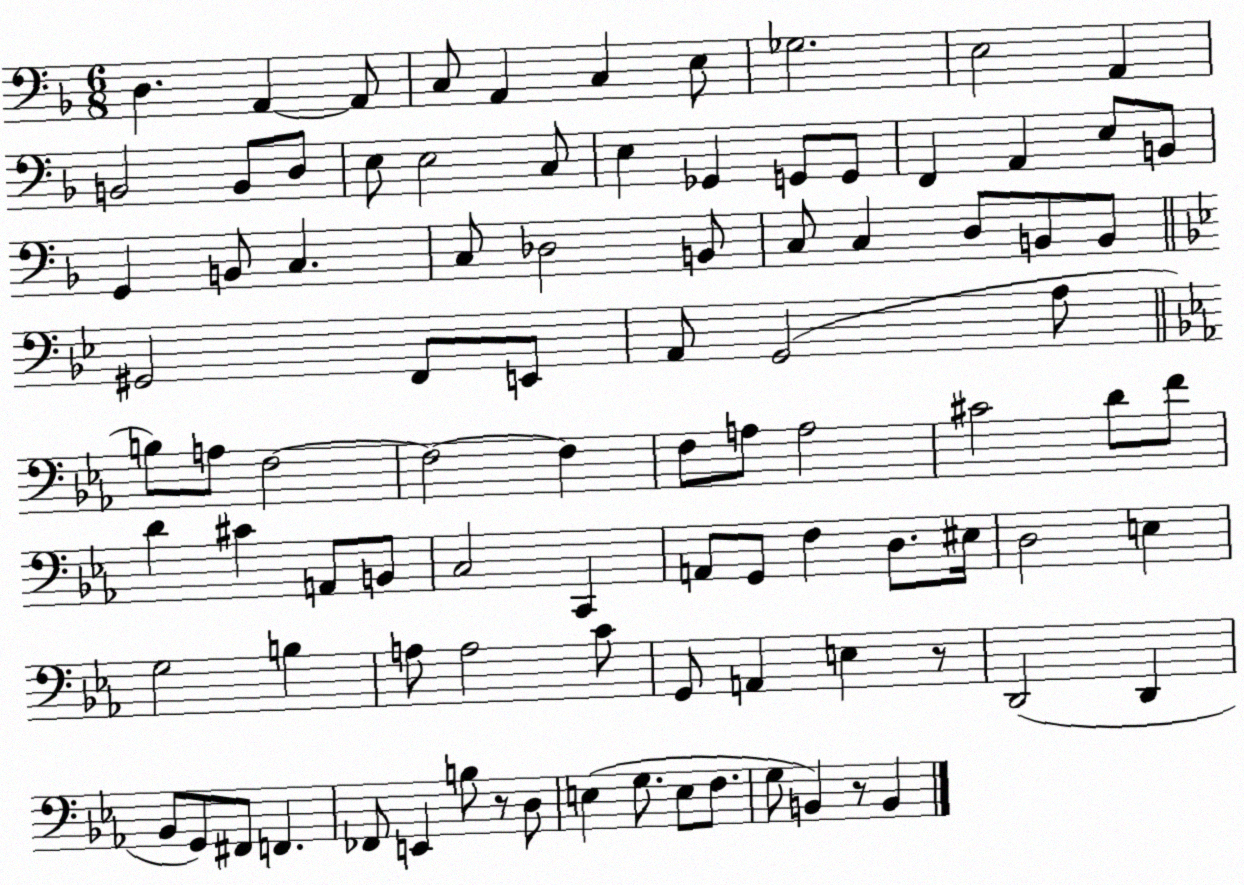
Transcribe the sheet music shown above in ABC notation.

X:1
T:
M:6/8
L:1/8
K:F clef=bass
D,3 A,,2- A,, | C, A,,2 C,2 E, | _G,6 | E,4 A,,2 |
=B,,4 =B,, D, | E, E,4 C, | E,2 _G,,2 =G,, =G,, | F,,2 A,,2 E, =B,, |
G,,2 =B,, C,3 | C, _D,4 =B,, | C, C,2 D, =B,, =B,, ||
K:Gm clef=bass
^G,,4 F,, =E,, | A,, (G,,4 A, ||
K:Cm clef=bass
=B,) =A, F,4- | F,4- F,2 | F, =A, =A,4 | ^C4 D F |
D2 ^C2 =A,, =B,, | C,4 C,,2 | =A,, G,, F,2 D,3/2 ^E,/2 | D,4 =E,2 |
G,4 =B,2 | =A, =A,4 C | G,, =A,,2 =E,2 z | (D,,4 D,,2 |
B,, G,,) ^F,, =F,,3 | _F,, =E,,2 =B, z D, | (=E,2 G,3/2 =E, F,3/2 | G, =B,,2) z =B,,2 |]